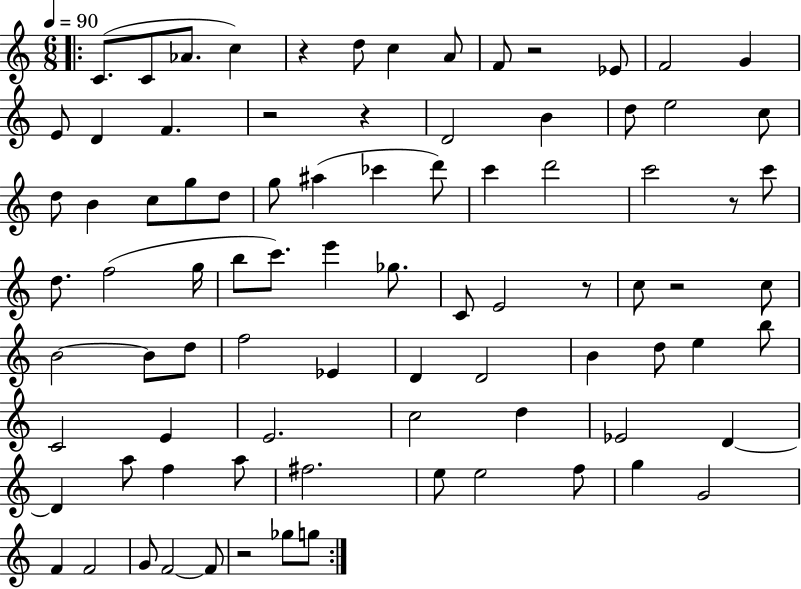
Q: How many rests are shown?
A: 8